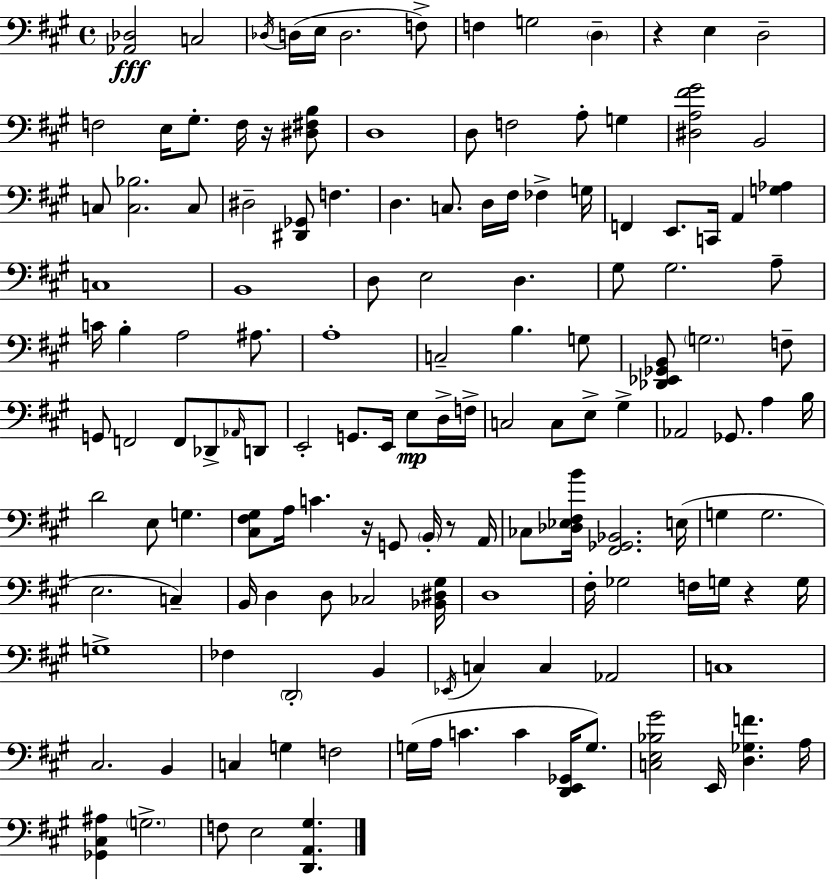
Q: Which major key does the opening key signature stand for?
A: A major